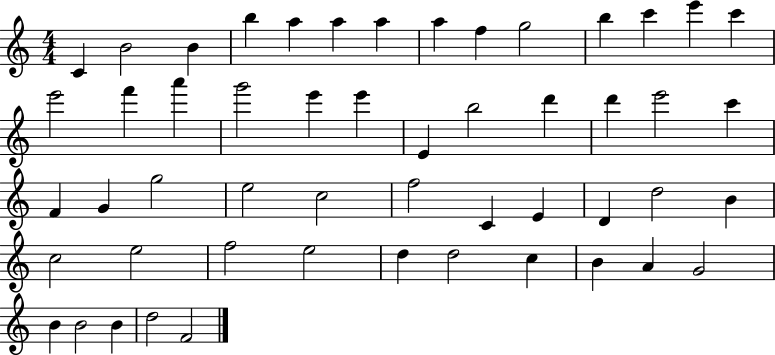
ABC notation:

X:1
T:
M:4/4
L:1/8
K:C
C2 B4 B2 | b2 a2 a2 a2 | a2 f2 g4 | b2 c'2 e'2 c'2 |
e'4 f'2 a'2 | g'4 e'2 e'2 | E2 b4 d'2 | d'2 e'4 c'2 |
F2 G2 g4 | e4 c4 | f4 C2 E2 | D2 d4 B2 |
c4 e4 | f4 e4 | d2 d4 c2 | B2 A2 G4 |
B2 B4 B2 | d4 F4 |]